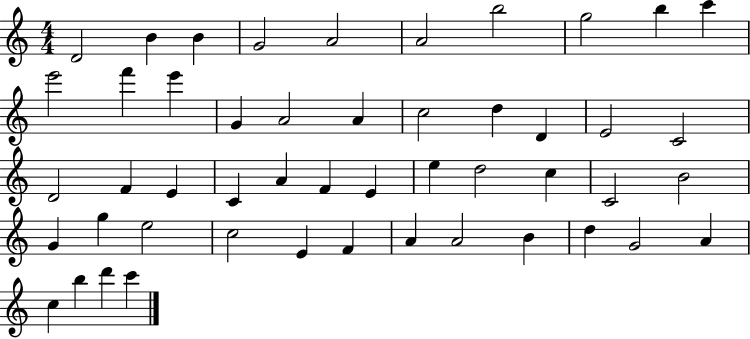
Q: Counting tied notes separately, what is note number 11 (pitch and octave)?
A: E6